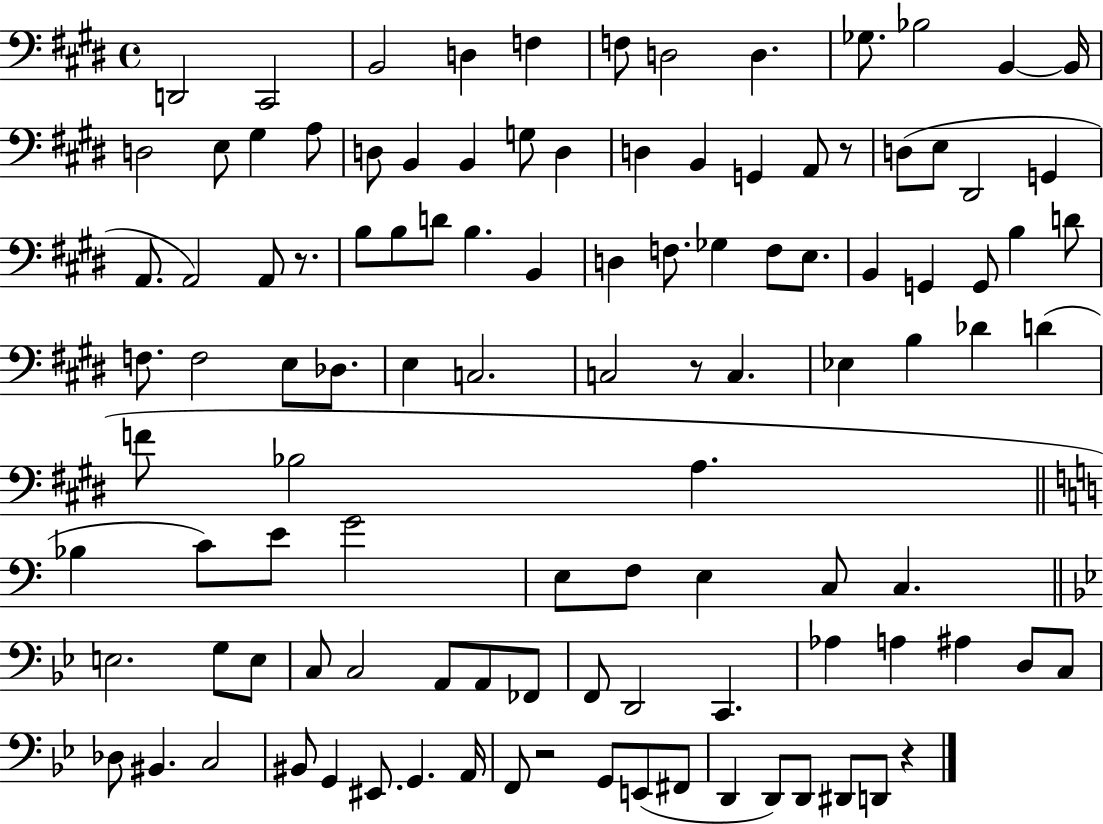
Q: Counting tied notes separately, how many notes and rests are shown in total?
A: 109